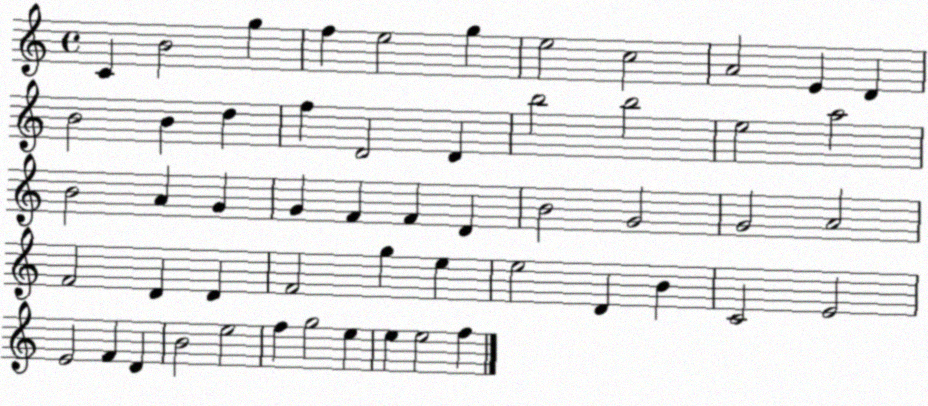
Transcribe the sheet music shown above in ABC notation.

X:1
T:
M:C
L:1/8
K:C
C2 B4 g2 | f2 e4 g2 | e4 c4 | A4 E2 D2 |
B4 B2 d2 | f2 D4 D2 | b4 b4 | e4 a4 |
B4 A2 G2 | G2 F2 F2 D2 | B4 G4 | G4 A4 |
F4 D2 D2 | F4 g2 e2 | e4 D2 B2 | C4 E4 |
E4 F2 D2 | B4 e4 | f2 g4 e2 | e2 e4 f2 |]